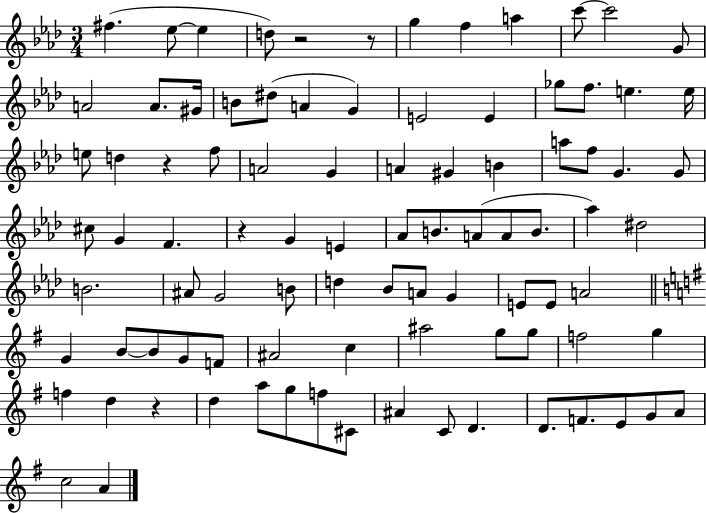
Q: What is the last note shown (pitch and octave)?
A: A4